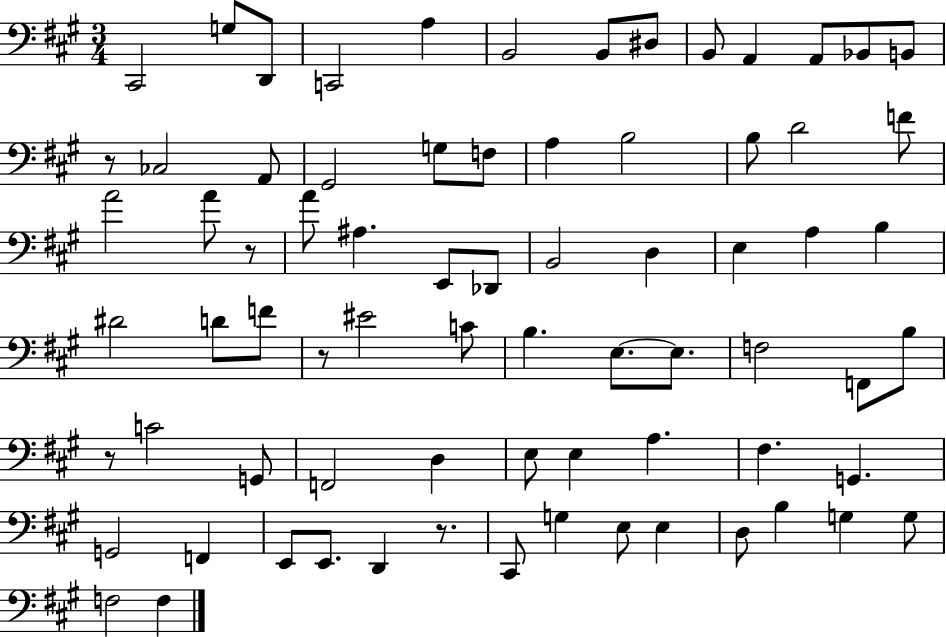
C#2/h G3/e D2/e C2/h A3/q B2/h B2/e D#3/e B2/e A2/q A2/e Bb2/e B2/e R/e Cb3/h A2/e G#2/h G3/e F3/e A3/q B3/h B3/e D4/h F4/e A4/h A4/e R/e A4/e A#3/q. E2/e Db2/e B2/h D3/q E3/q A3/q B3/q D#4/h D4/e F4/e R/e E#4/h C4/e B3/q. E3/e. E3/e. F3/h F2/e B3/e R/e C4/h G2/e F2/h D3/q E3/e E3/q A3/q. F#3/q. G2/q. G2/h F2/q E2/e E2/e. D2/q R/e. C#2/e G3/q E3/e E3/q D3/e B3/q G3/q G3/e F3/h F3/q